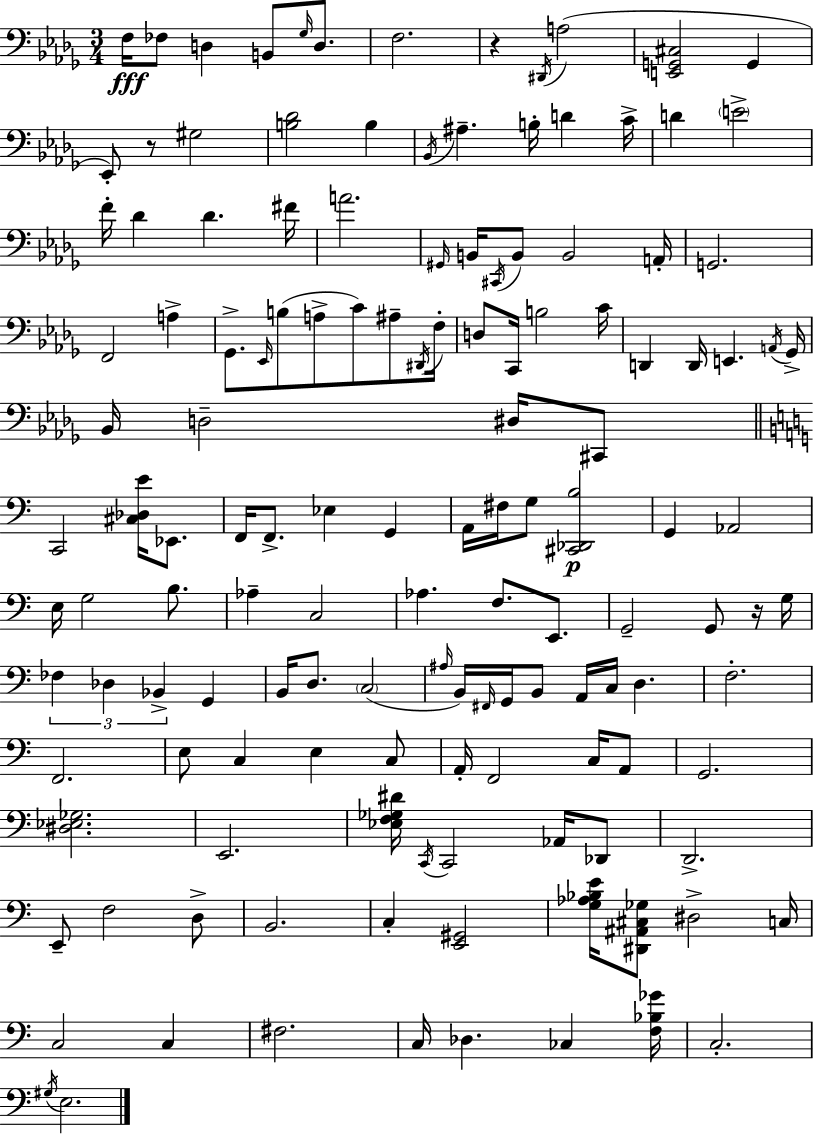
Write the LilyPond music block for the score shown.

{
  \clef bass
  \numericTimeSignature
  \time 3/4
  \key bes \minor
  f16\fff fes8 d4 b,8 \grace { ges16 } d8. | f2. | r4 \acciaccatura { dis,16 }( a2 | <e, g, cis>2 g,4 | \break ees,8-.) r8 gis2 | <b des'>2 b4 | \acciaccatura { bes,16 } ais4.-- b16-. d'4 c'16-> | d'4 \parenthesize e'2-> | \break f'16-. des'4 des'4. fis'16 | a'2. | \grace { gis,16 } b,16 \acciaccatura { cis,16 } b,8 b,2 a,16-. | g,2. | \break f,2 a4-> | ges,8.-> \grace { ees,16 }( b8 a8-> c'8) ais8-- \acciaccatura { dis,16 } f16-. | d8 c,16 b2 c'16 | d,4 d,16 e,4. \acciaccatura { a,16 } ges,16-> | \break bes,16 d2-- dis16 cis,8 | \bar "||" \break \key a \minor c,2 <cis des e'>16 ees,8. | f,16 f,8.-> ees4 g,4 | a,16 fis16 g8 <cis, des, b>2\p | g,4 aes,2 | \break e16 g2 b8. | aes4-- c2 | aes4. f8. e,8. | g,2-- g,8 r16 g16 | \break \tuplet 3/2 { fes4 des4 bes,4-> } g,4 | b,16 d8. \parenthesize c2( | \grace { ais16 } b,16) \grace { fis,16 } g,16 b,8 a,16 c16 d4. | f2.-. | \break f,2. | e8 c4 e4 c8 | a,16-. f,2 c16 a,8 | g,2. | \break <dis ees ges>2. | e,2. | <ees f ges dis'>16 \acciaccatura { c,16 } c,2 aes,16 des,8 | d,2.-> | \break e,8-- f2 d8-> | b,2. | c4-. <e, gis,>2 | <g aes bes e'>16 <dis, ais, cis ges>8 dis2-> c16 | \break c2 c4 | fis2. | c16 des4. ces4 <f bes ges'>16 | c2.-. | \break \acciaccatura { gis16 } e2. | \bar "|."
}